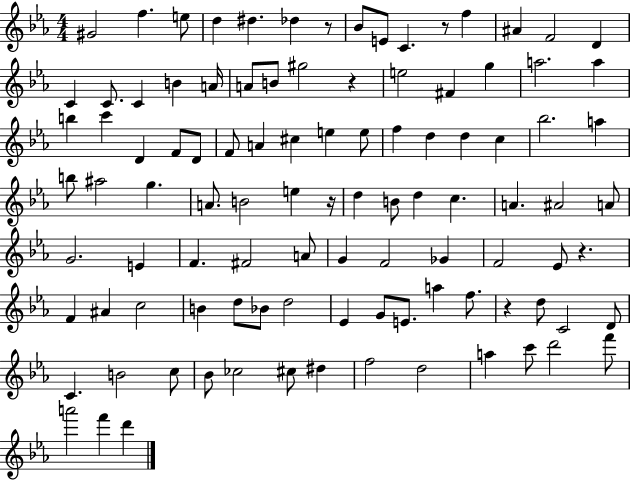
{
  \clef treble
  \numericTimeSignature
  \time 4/4
  \key ees \major
  gis'2 f''4. e''8 | d''4 dis''4. des''4 r8 | bes'8 e'8 c'4. r8 f''4 | ais'4 f'2 d'4 | \break c'4 c'8. c'4 b'4 a'16 | a'8 b'8 gis''2 r4 | e''2 fis'4 g''4 | a''2. a''4 | \break b''4 c'''4 d'4 f'8 d'8 | f'8 a'4 cis''4 e''4 e''8 | f''4 d''4 d''4 c''4 | bes''2. a''4 | \break b''8 ais''2 g''4. | a'8. b'2 e''4 r16 | d''4 b'8 d''4 c''4. | a'4. ais'2 a'8 | \break g'2. e'4 | f'4. fis'2 a'8 | g'4 f'2 ges'4 | f'2 ees'8 r4. | \break f'4 ais'4 c''2 | b'4 d''8 bes'8 d''2 | ees'4 g'8 e'8. a''4 f''8. | r4 d''8 c'2 d'8 | \break c'4. b'2 c''8 | bes'8 ces''2 cis''8 dis''4 | f''2 d''2 | a''4 c'''8 d'''2 f'''8 | \break a'''2 f'''4 d'''4 | \bar "|."
}